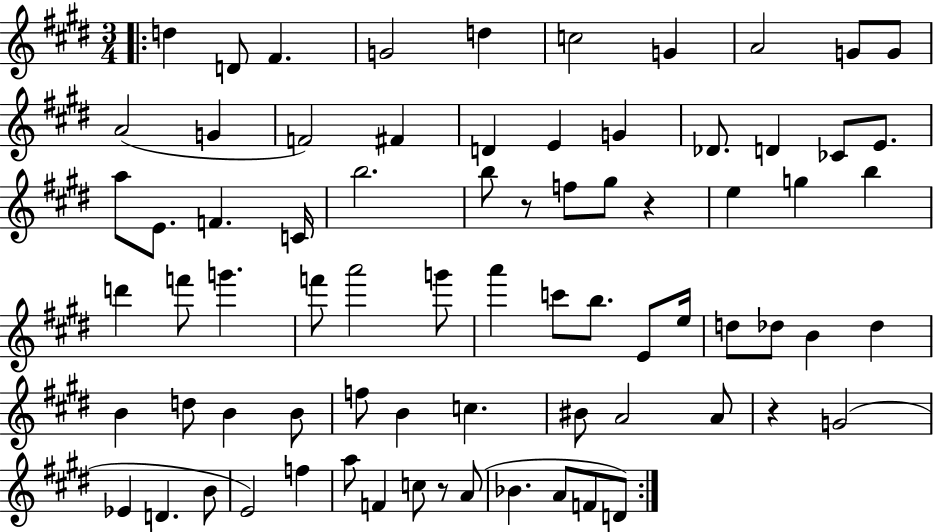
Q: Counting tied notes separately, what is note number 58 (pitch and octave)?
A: G4